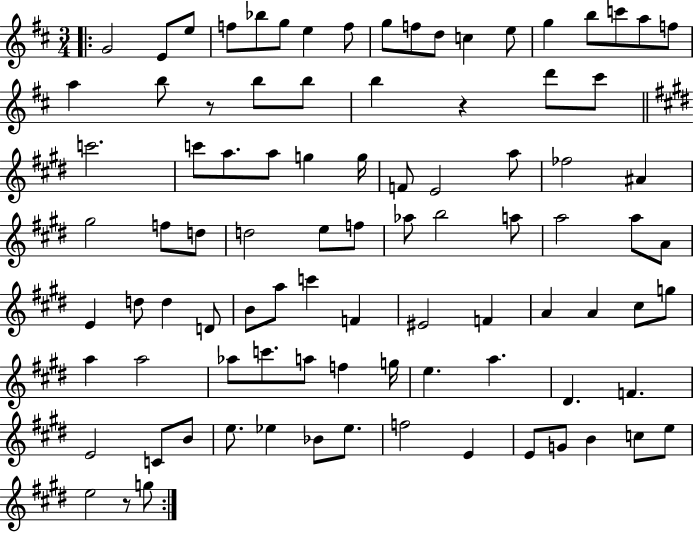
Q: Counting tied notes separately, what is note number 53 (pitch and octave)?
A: B4